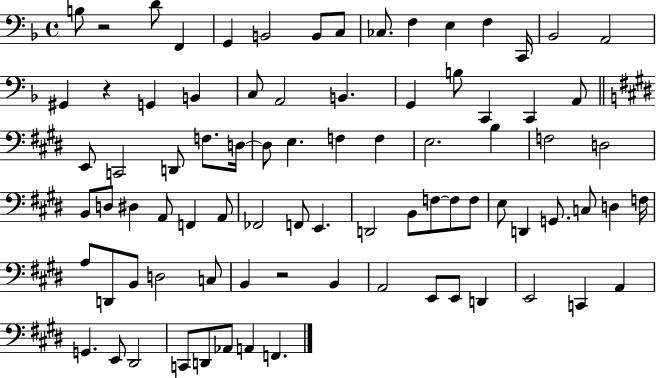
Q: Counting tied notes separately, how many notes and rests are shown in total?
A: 83